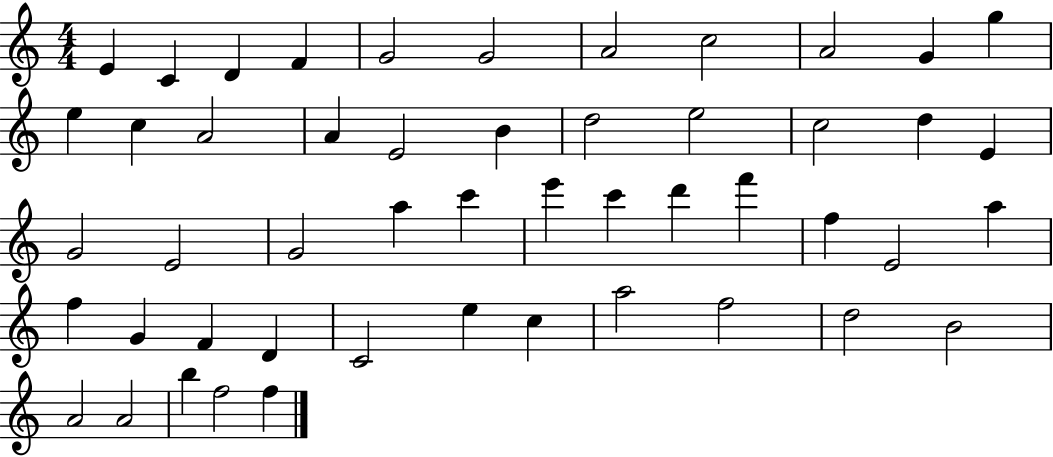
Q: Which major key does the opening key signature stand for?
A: C major